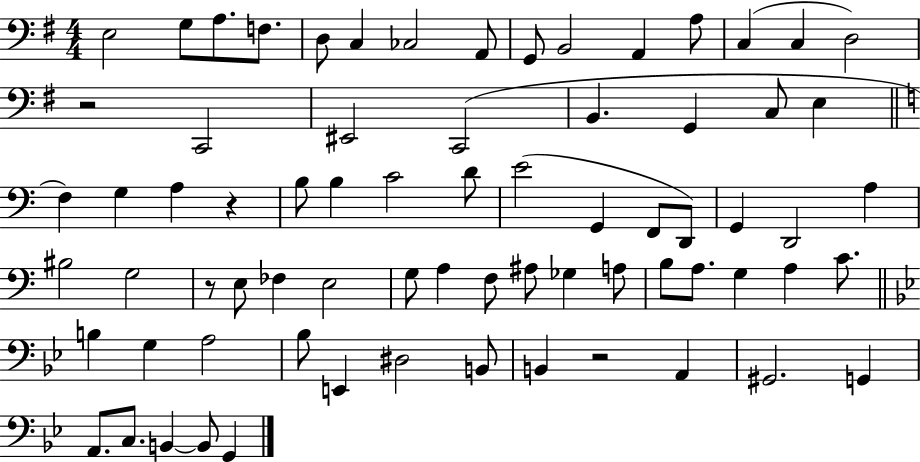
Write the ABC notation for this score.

X:1
T:
M:4/4
L:1/8
K:G clef=bass
E,4 G, A,3/2 =F,3/2 | D, C,2 _C,4 A,, | G,, B,,4 A,,2 A, | (C,2 C,2 D,4) |
z4 C,,4 | ^E,,4 (C,,4 | B,,3 G,,2 C, E,2 ||
K:C clef=bass
F,2) G,2 A,2 z2 | B, B,2 C4 D | (E4 G,,2 F,, D,,) | G,,2 D,,4 A,2 |
^B,4 G,4 | z E, _F,2 E,4 | G, A,2 F, ^A, _G,2 =A, | B, A,3/2 G,2 A,2 C3/2 ||
K:Bb clef=bass
=B,2 G,2 A,4 | B, =E,,2 ^D,4 =B,, | =B,,2 z4 A,,2 | ^G,,6 =G,,2 |
A,,3/2 C,3/2 =B,,2- =B,, G,,2 |]